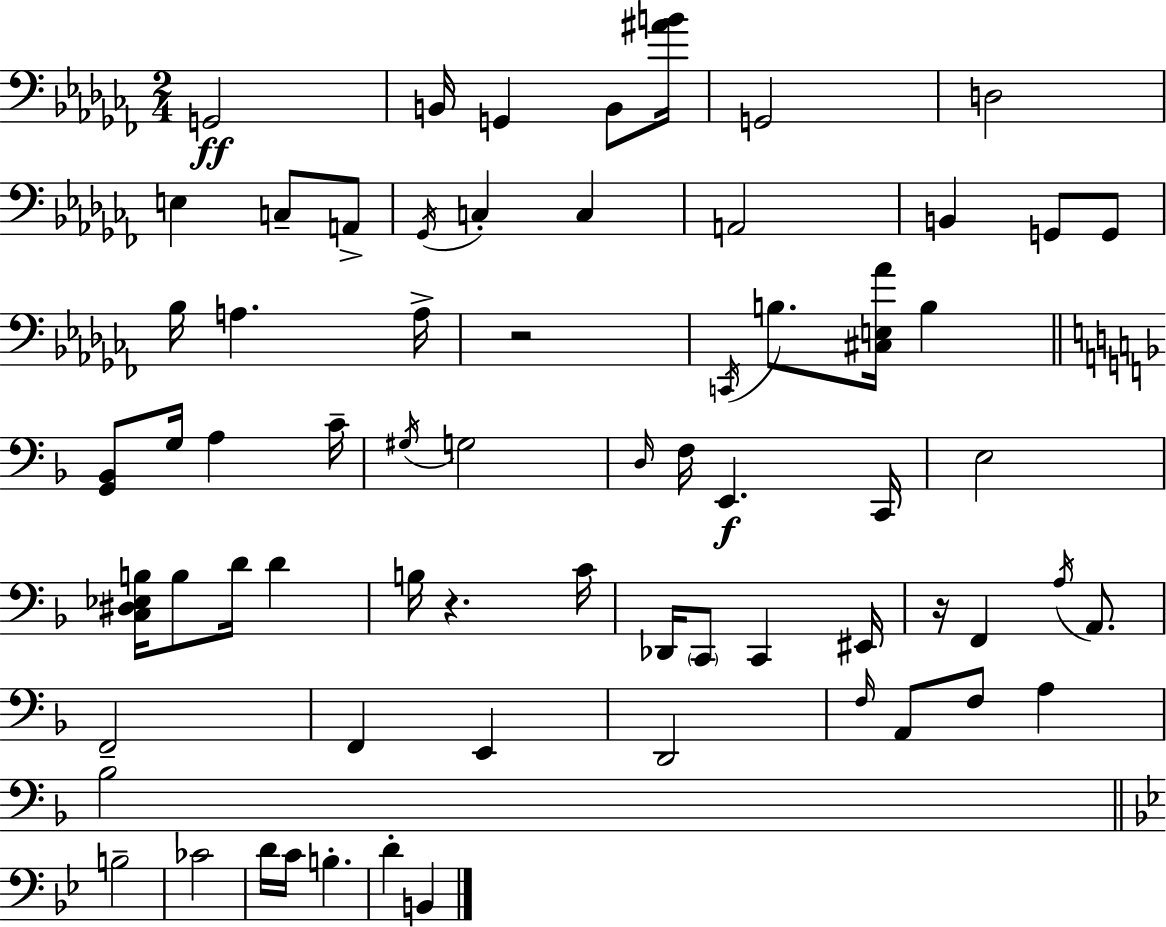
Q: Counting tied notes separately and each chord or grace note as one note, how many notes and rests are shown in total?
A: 67